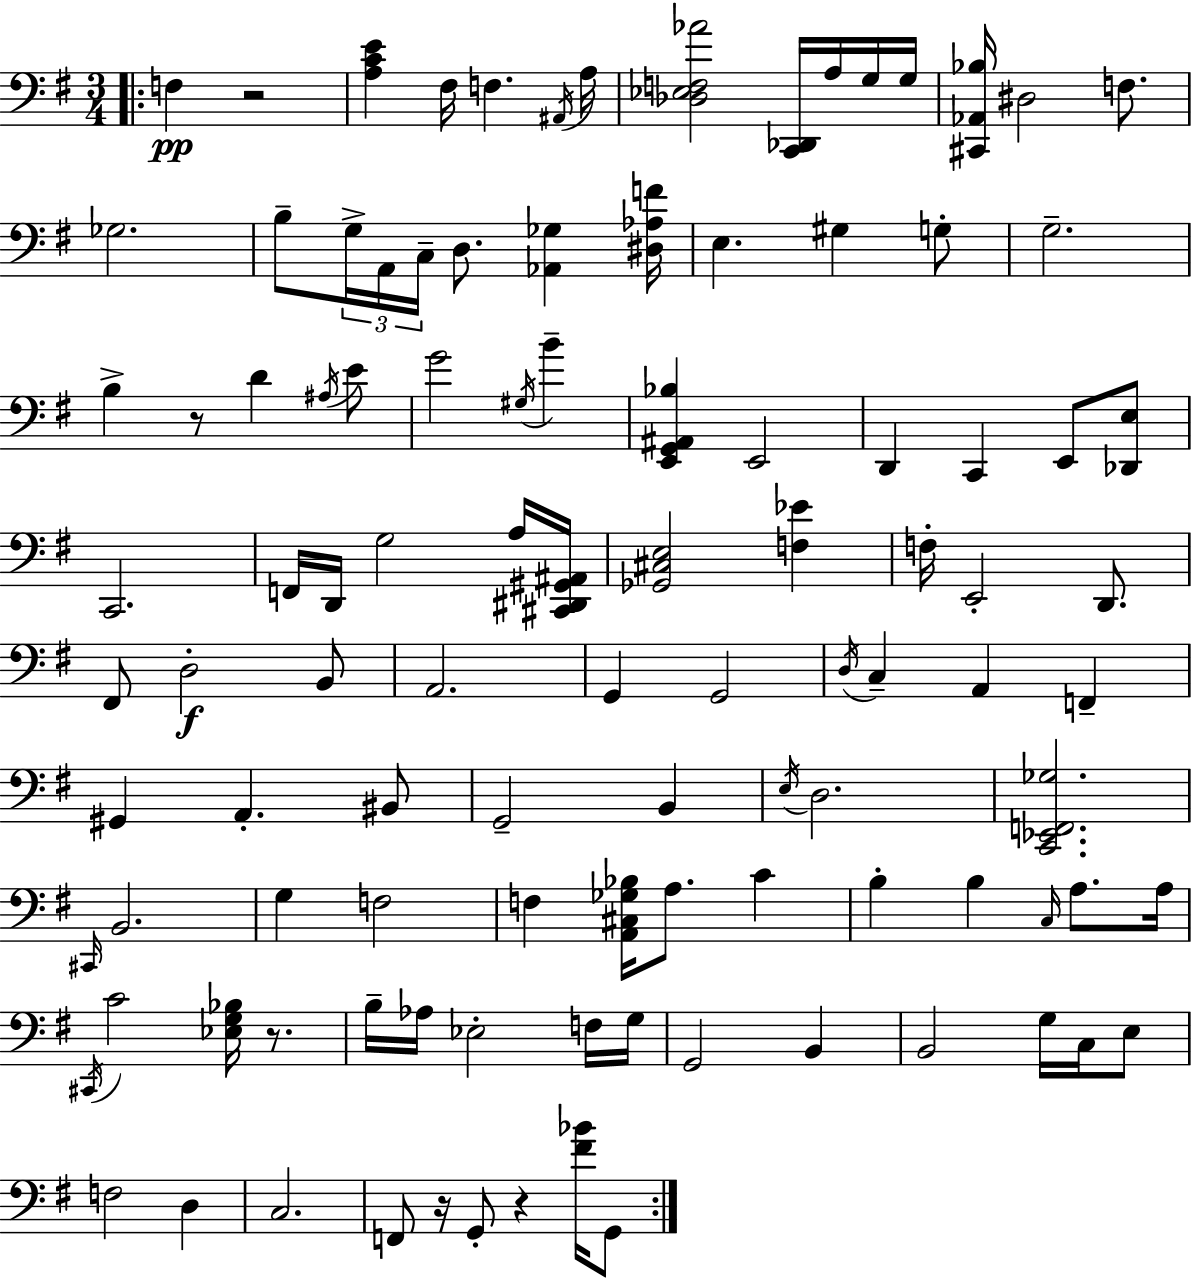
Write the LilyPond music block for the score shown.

{
  \clef bass
  \numericTimeSignature
  \time 3/4
  \key e \minor
  \repeat volta 2 { \bar ".|:" f4\pp r2 | <a c' e'>4 fis16 f4. \acciaccatura { ais,16 } a16 | <des ees f aes'>2 <c, des,>16 a16 g16 g16 | <cis, aes, bes>16 dis2 f8. | \break ges2. | b8-- \tuplet 3/2 { g16-> a,16 c16-- } d8. <aes, ges>4 <dis aes f'>16 | e4. gis4 g8-. | g2.-- | \break b4-> r8 d'4 \acciaccatura { ais16 } e'8 | g'2 \acciaccatura { gis16 } b'4-- | <e, g, ais, bes>4 e,2 | d,4 c,4 e,8 <des, e>8 | \break c,2. | f,16 d,16 g2 a16 <cis, dis, gis, ais,>16 | <ges, cis e>2 <f ees'>4 | f16-. e,2-. d,8. | \break fis,8 d2-.\f b,8 | a,2. | g,4 g,2 | \acciaccatura { d16 } c4-- a,4 f,4-- | \break gis,4 a,4.-. bis,8 | g,2-- b,4 | \acciaccatura { e16 } d2. | <c, ees, f, ges>2. | \break \grace { cis,16 } b,2. | g4 f2 | f4 <a, cis ges bes>16 a8. c'4 | b4-. b4 \grace { c16 } a8. a16 | \break \acciaccatura { cis,16 } c'2 <ees g bes>16 r8. | b16-- aes16 ees2-. f16 g16 | g,2 b,4 | b,2 g16 c16 e8 | \break f2 d4 | c2. | f,8 r16 g,8-. r4 <fis' bes'>16 g,8 | }
}